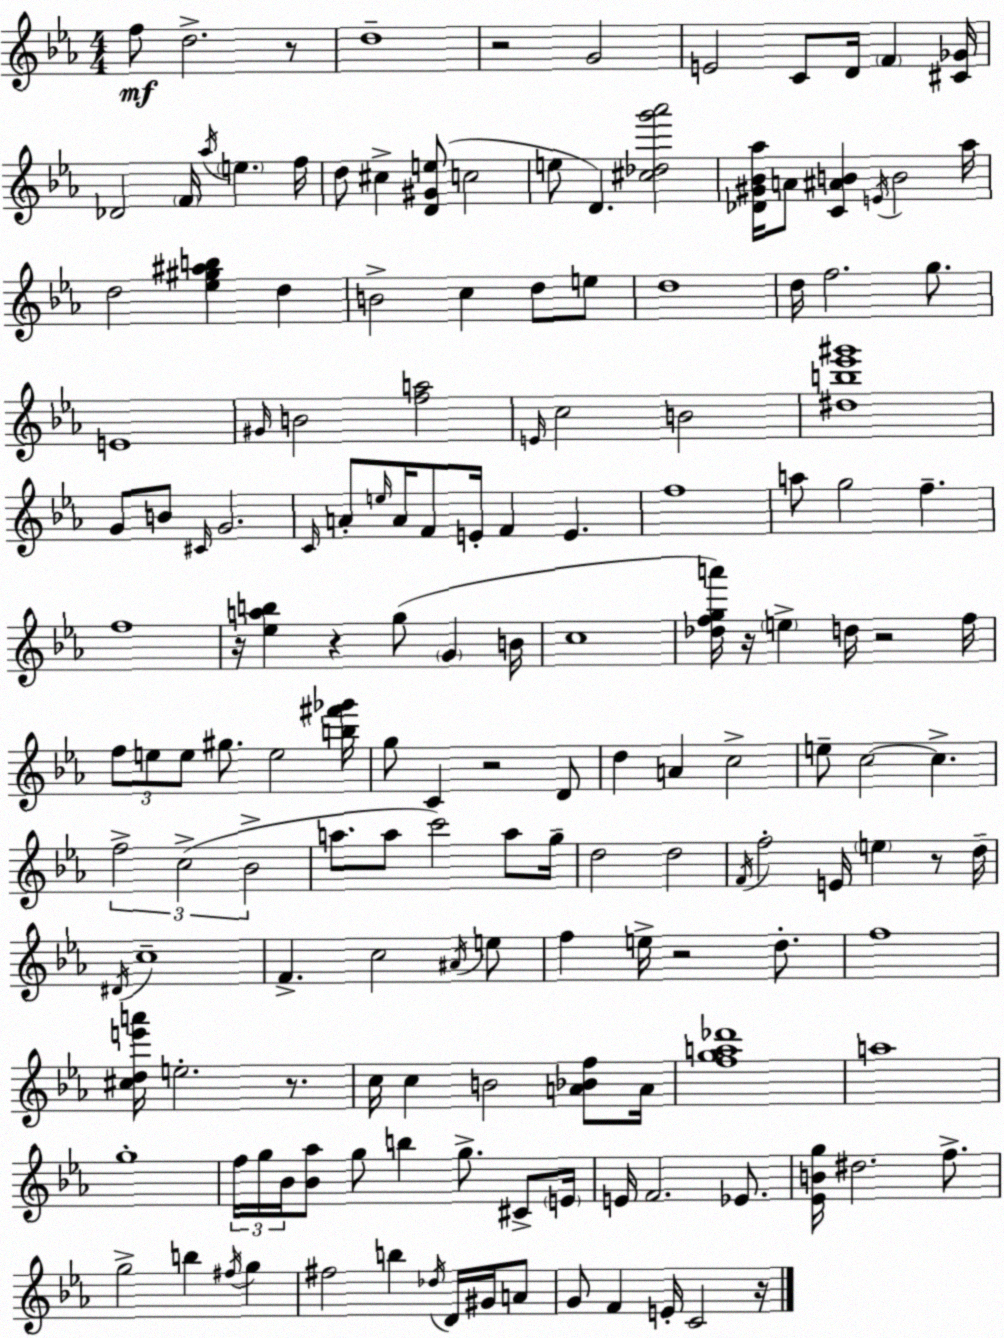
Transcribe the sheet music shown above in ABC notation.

X:1
T:
M:4/4
L:1/8
K:Eb
!mf!f !accent!d6 z | !tenuto!d8 | z4 G4 | =E4 C D/2 F2 [^C_G]/2 |
_D4 F/2 {/a/2} =e3 f/2 | d !accent!^c2 ([D^G=e] =c4 | =e D3) [^c_dg'a']4 | [_D^GBa]/2 =A [C^A=B]2 {/=E/2} =B4 _a/2 |
d4 [e^g^a=b]2 d2 | !accent!=B4 c2 d =e | d8 | d/2 f6 g3/2 |
=E8 | {^G/2} =B4 [f=a]4 | {=E/2} c4 =B4 | [^d=be'^g']8 |
G =B {^C/2} G6 | {C/2} .=A {=e/2} =A/2 F .=E/2 F2 =E3 | f8 | =a g4 !tenuto!f3 |
f8 | z/2 [e=a=b]2 z2 (g G2 =B/2 | c8 | [_dfg=a']/2) z/2 !accent!=e2 =d/2 z4 f/2 |
(3f =e =e ^g3/2 =e4 [=b^f'_g']/2 | g C2 z4 D | d2 =A2 !accent!c4 | !tenuto!=e c4- !accent!c3 |
(3!accent!f4 (!accent!c4 !accent!B4 | =a3/2 =a c'4) =a !tenuto!g/2 | d4 d4 | {/F/2} .f4 =E/2 =e2 z !tenuto!d/2 |
{/^D/2} !tenuto!c8 | !accent!F3 c4 {/^A/2} =e | f2 !accent!=e/2 z4 .d3/2 | f8 |
[^cd=e'=a']/2 .=e6 z3/2 | c/2 c2 =B4 [=A_Bf] =A/2 | [fg=a_d']8 | =a8 |
.g8 | (3f/2 g/2 B/2 [Ba] g =b2 !accent!g3/2 !accent!^C =E/2 | =E/2 F6 _E3/2 | [E=Bg]/2 ^d6 !accent!f3/2 |
!accent!g4 =b2 {/^f/2} g2 | ^f4 =b2 {/_d/2} =D/2 ^G/2 =A | G F2 .=E/2 C4 z/2 |]